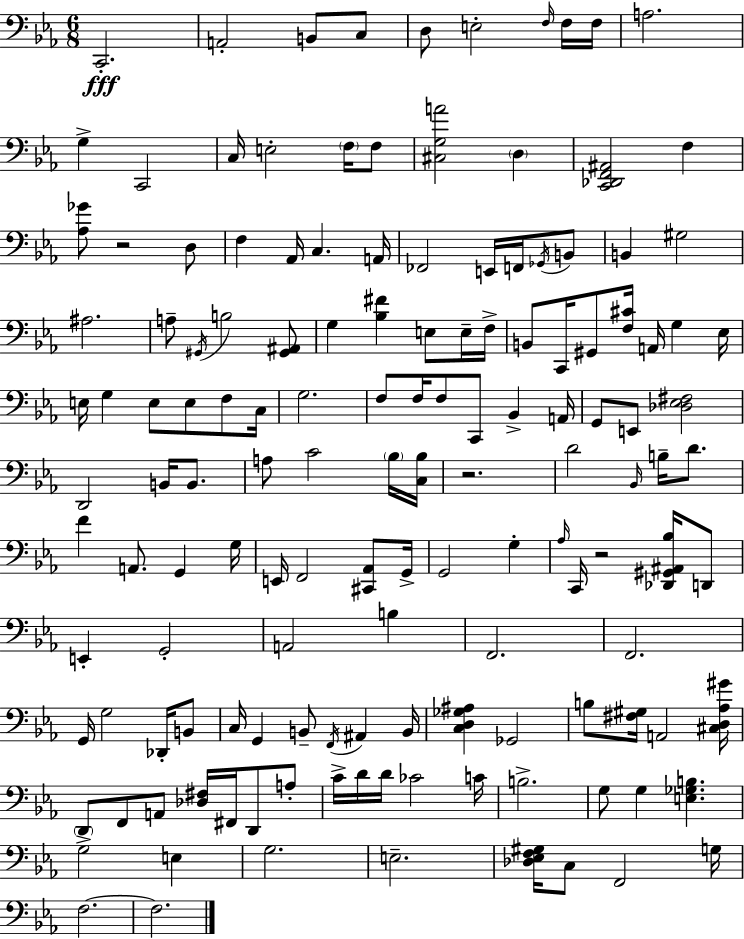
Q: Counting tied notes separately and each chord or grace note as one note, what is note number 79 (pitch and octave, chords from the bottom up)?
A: A2